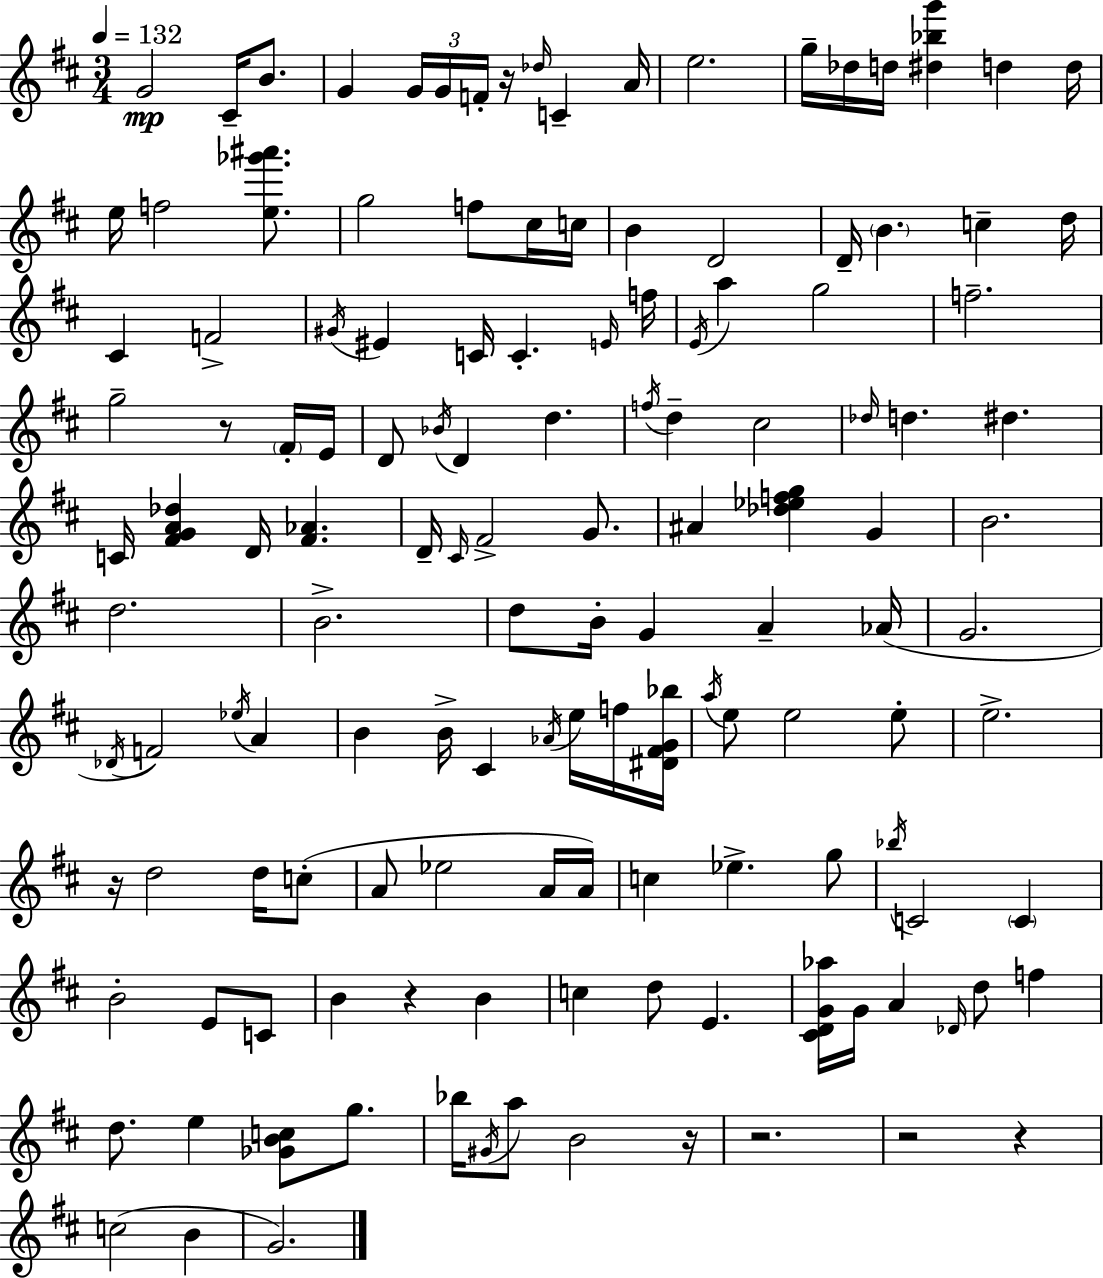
{
  \clef treble
  \numericTimeSignature
  \time 3/4
  \key d \major
  \tempo 4 = 132
  g'2\mp cis'16-- b'8. | g'4 \tuplet 3/2 { g'16 g'16 f'16-. } r16 \grace { des''16 } c'4-- a'16 | e''2. | g''16-- des''16 d''16 <dis'' bes'' g'''>4 d''4 d''16 | \break e''16 f''2 <e'' ges''' ais'''>8. | g''2 f''8 cis''16 c''16 | b'4 d'2 | d'16-- \parenthesize b'4. c''4-- d''16 | \break cis'4 f'2-> | \acciaccatura { gis'16 } eis'4 c'16 c'4.-. \grace { e'16 } f''16 | \acciaccatura { e'16 } a''4 g''2 | f''2.-- | \break g''2-- r8 \parenthesize fis'16-. e'16 | d'8 \acciaccatura { bes'16 } d'4 d''4. | \acciaccatura { f''16 } d''4-- cis''2 | \grace { des''16 } d''4. dis''4. | \break c'16 <fis' g' a' des''>4 d'16 <fis' aes'>4. | d'16-- \grace { cis'16 } fis'2-> g'8. | ais'4 <des'' ees'' f'' g''>4 g'4 | b'2. | \break d''2. | b'2.-> | d''8 b'16-. g'4 a'4-- aes'16( | g'2. | \break \acciaccatura { des'16 }) f'2 \acciaccatura { ees''16 } a'4 | b'4 b'16-> cis'4 \acciaccatura { aes'16 } e''16 f''16 <dis' fis' g' bes''>16 | \acciaccatura { a''16 } e''8 e''2 e''8-. | e''2.-> | \break r16 d''2 d''16 c''8-.( | a'8 ees''2 a'16 a'16) | c''4 ees''4.-> g''8 | \acciaccatura { bes''16 } c'2 \parenthesize c'4 | \break b'2-. e'8 c'8 | b'4 r4 b'4 | c''4 d''8 e'4. | <cis' d' g' aes''>16 g'16 a'4 \grace { des'16 } d''8 f''4 | \break d''8. e''4 <ges' b' c''>8 g''8. | bes''16 \acciaccatura { gis'16 } a''8 b'2 r16 | r2. | r2 r4 | \break c''2( b'4 | g'2.) | \bar "|."
}